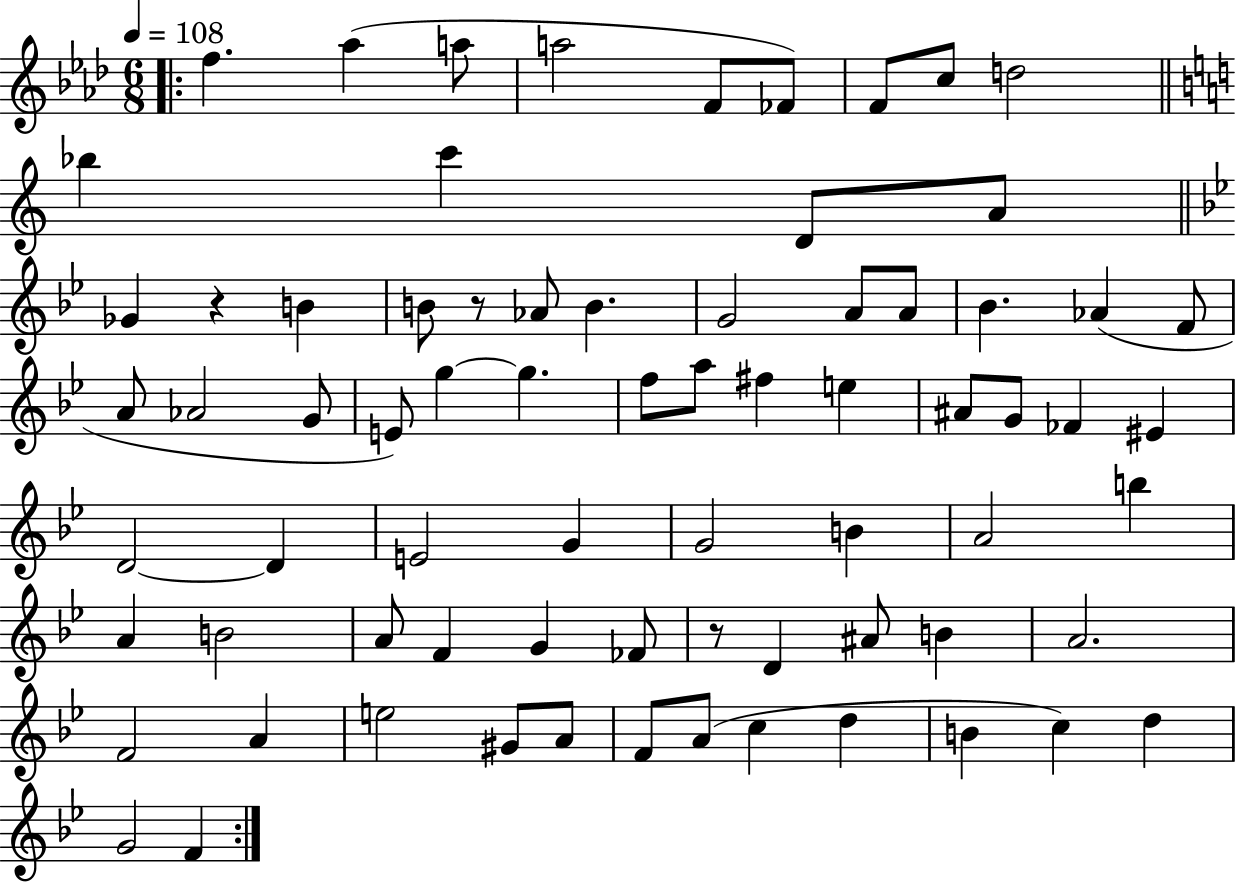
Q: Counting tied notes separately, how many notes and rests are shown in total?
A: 73